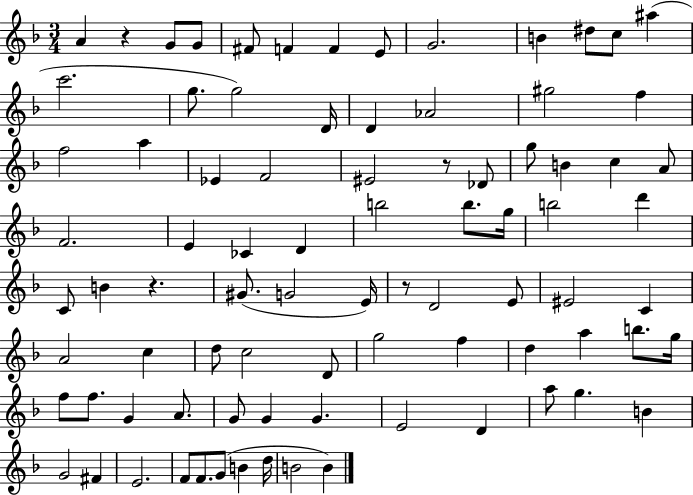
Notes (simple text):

A4/q R/q G4/e G4/e F#4/e F4/q F4/q E4/e G4/h. B4/q D#5/e C5/e A#5/q C6/h. G5/e. G5/h D4/s D4/q Ab4/h G#5/h F5/q F5/h A5/q Eb4/q F4/h E#4/h R/e Db4/e G5/e B4/q C5/q A4/e F4/h. E4/q Cb4/q D4/q B5/h B5/e. G5/s B5/h D6/q C4/e B4/q R/q. G#4/e. G4/h E4/s R/e D4/h E4/e E#4/h C4/q A4/h C5/q D5/e C5/h D4/e G5/h F5/q D5/q A5/q B5/e. G5/s F5/e F5/e. G4/q A4/e. G4/e G4/q G4/q. E4/h D4/q A5/e G5/q. B4/q G4/h F#4/q E4/h. F4/e F4/e. G4/e B4/q D5/s B4/h B4/q